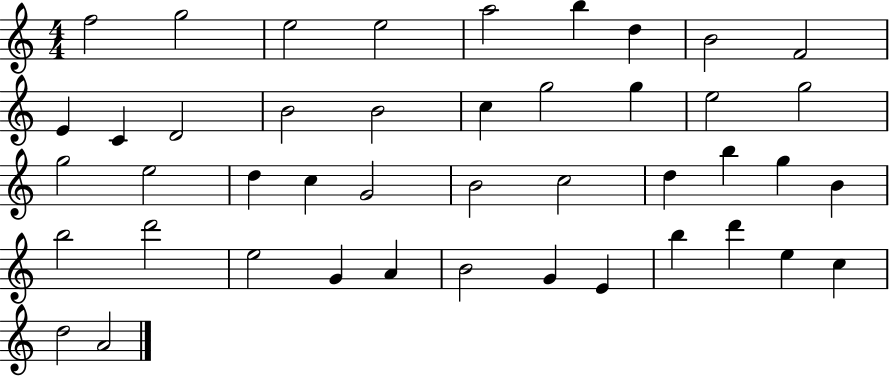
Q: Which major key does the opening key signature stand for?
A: C major